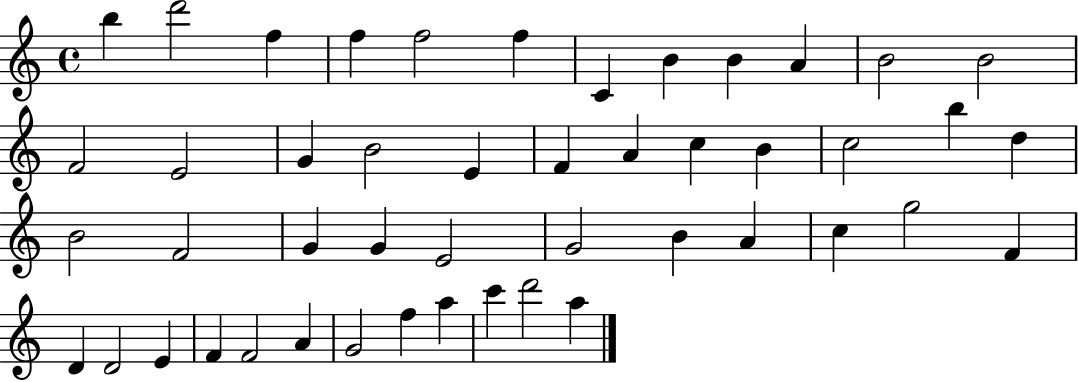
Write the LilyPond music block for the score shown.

{
  \clef treble
  \time 4/4
  \defaultTimeSignature
  \key c \major
  b''4 d'''2 f''4 | f''4 f''2 f''4 | c'4 b'4 b'4 a'4 | b'2 b'2 | \break f'2 e'2 | g'4 b'2 e'4 | f'4 a'4 c''4 b'4 | c''2 b''4 d''4 | \break b'2 f'2 | g'4 g'4 e'2 | g'2 b'4 a'4 | c''4 g''2 f'4 | \break d'4 d'2 e'4 | f'4 f'2 a'4 | g'2 f''4 a''4 | c'''4 d'''2 a''4 | \break \bar "|."
}